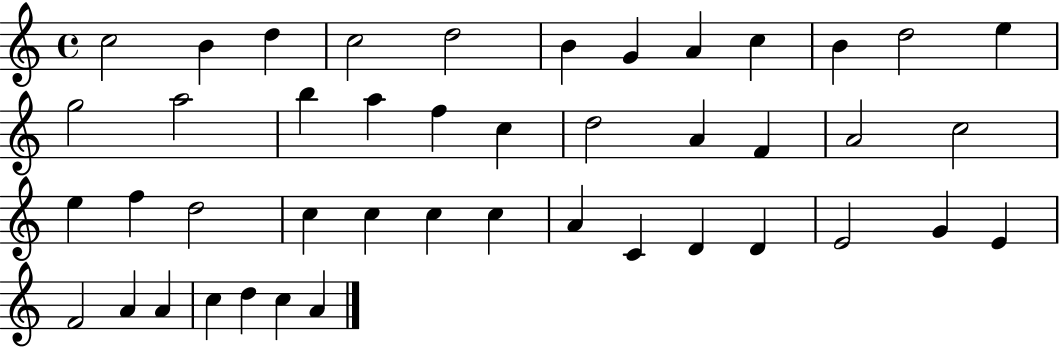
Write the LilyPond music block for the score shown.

{
  \clef treble
  \time 4/4
  \defaultTimeSignature
  \key c \major
  c''2 b'4 d''4 | c''2 d''2 | b'4 g'4 a'4 c''4 | b'4 d''2 e''4 | \break g''2 a''2 | b''4 a''4 f''4 c''4 | d''2 a'4 f'4 | a'2 c''2 | \break e''4 f''4 d''2 | c''4 c''4 c''4 c''4 | a'4 c'4 d'4 d'4 | e'2 g'4 e'4 | \break f'2 a'4 a'4 | c''4 d''4 c''4 a'4 | \bar "|."
}